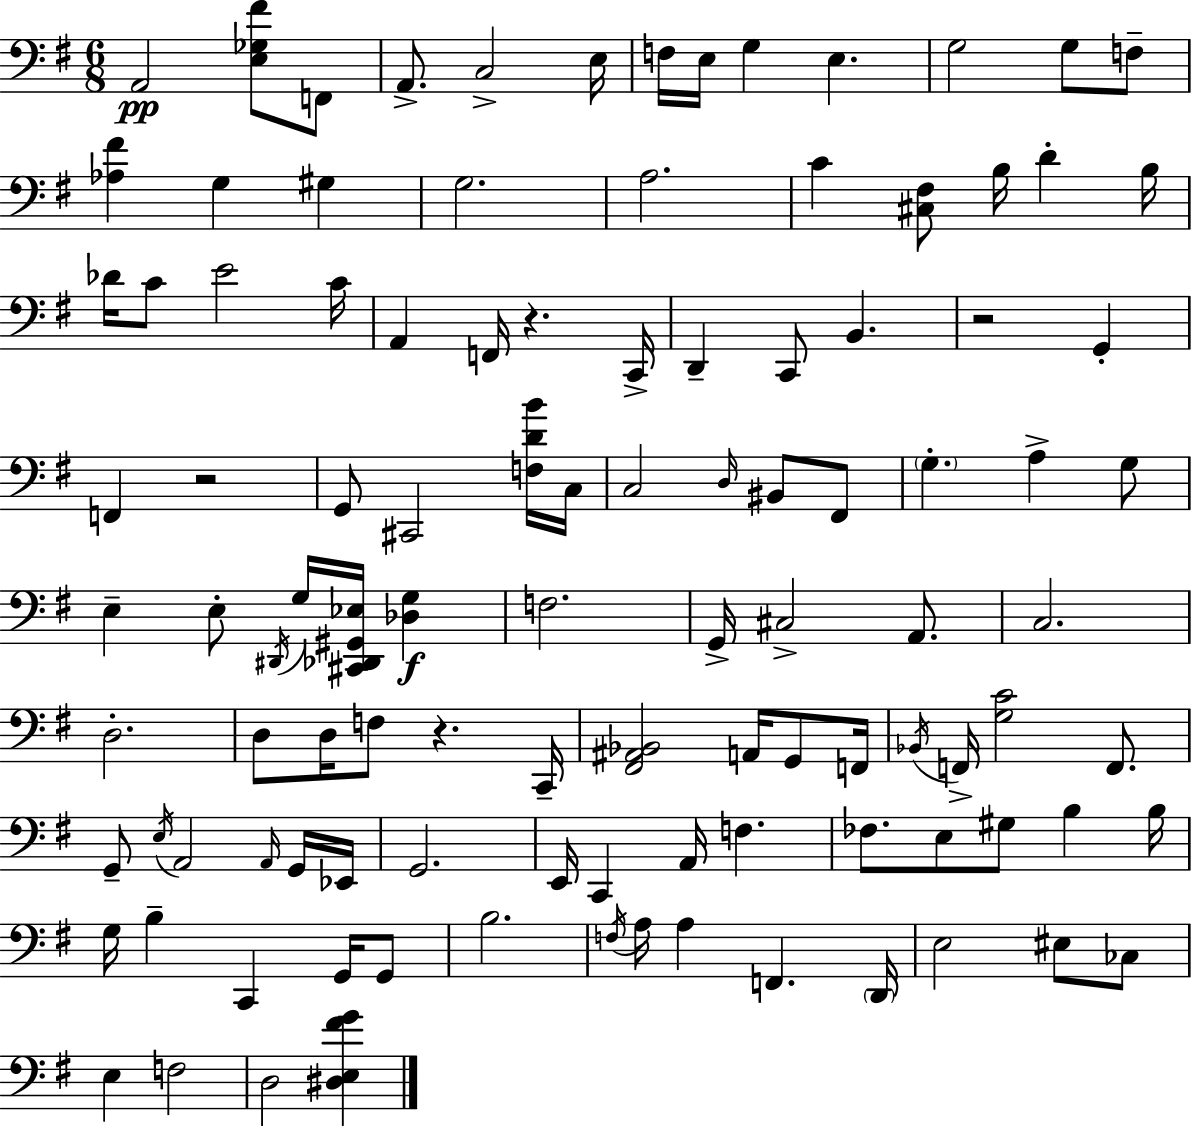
A2/h [E3,Gb3,F#4]/e F2/e A2/e. C3/h E3/s F3/s E3/s G3/q E3/q. G3/h G3/e F3/e [Ab3,F#4]/q G3/q G#3/q G3/h. A3/h. C4/q [C#3,F#3]/e B3/s D4/q B3/s Db4/s C4/e E4/h C4/s A2/q F2/s R/q. C2/s D2/q C2/e B2/q. R/h G2/q F2/q R/h G2/e C#2/h [F3,D4,B4]/s C3/s C3/h {D3/s} B#2/e F#2/e G3/q. A3/q G3/e E3/q E3/e {D#2/s} G3/s [C#2,Db2,G#2,Eb3]/s [Db3,G3]/q F3/h. G2/s C#3/h A2/e. C3/h. D3/h. D3/e D3/s F3/e R/q. C2/s [F#2,A#2,Bb2]/h A2/s G2/e F2/s {Bb2/s} F2/s [G3,C4]/h F2/e. G2/e {E3/s} A2/h {A2/s} G2/s Eb2/s G2/h. E2/s C2/q A2/s F3/q. Fb3/e. E3/e G#3/e B3/q B3/s G3/s B3/q C2/q G2/s G2/e B3/h. {F3/s} A3/s A3/q F2/q. D2/s E3/h E#3/e Cb3/e E3/q F3/h D3/h [D#3,E3,F#4,G4]/q